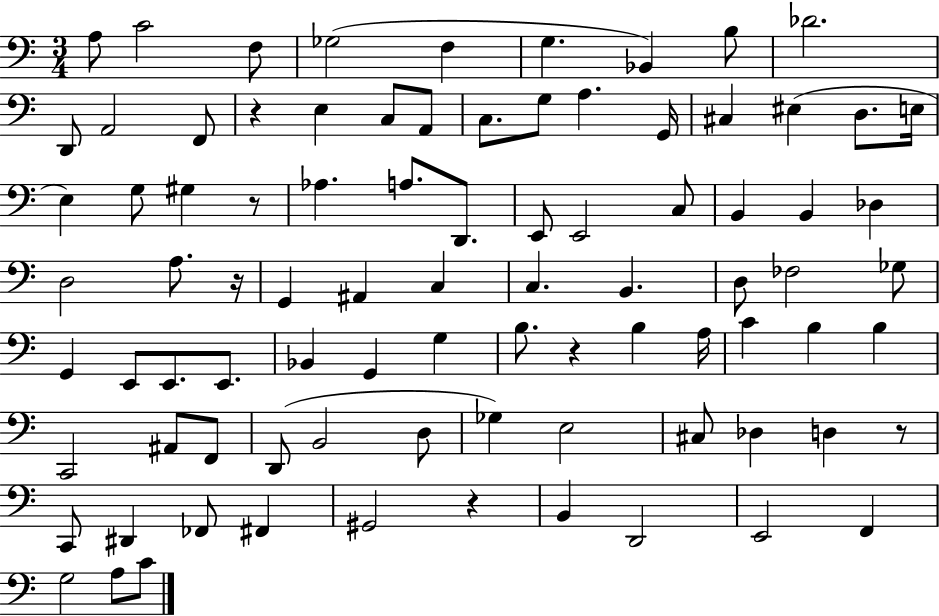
X:1
T:
M:3/4
L:1/8
K:C clef=bass
A, C4 F, | (_G,4 F,2 | G,3 _B,,2) =B, | _D6 |
D,, A,,4 F,, | z2 E,2 C, A,, | C,3/2 G, A,3 G,,/2 | ^C,2 (^E,2 D,3/2 =E,/2 |
E,2) G, ^G,2 z | _A,3 =A,3/2 D,,3/2 | E,, E,,4 C, | B,,2 B,,2 _D,2 |
D,4 A,3/2 z/2 | G,,2 ^A,,2 C,2 | C,3 B,,3 | D, _F,4 _G, |
G,,2 E,, E,,3/2 E,,3/2 | _B,,2 G,,2 G,2 | B,3/2 z2 B,2 A,/2 | C2 B,2 B,2 |
C,,4 ^A,, F,, | (D,, B,,4 D, | _G,2) E,4 | ^C, _D,2 =D,2 z |
C,, ^D,,2 _F,, ^F,,2 | ^G,,4 z2 | B,,2 D,,4 | E,,4 F,,2 |
G,4 A, C |]